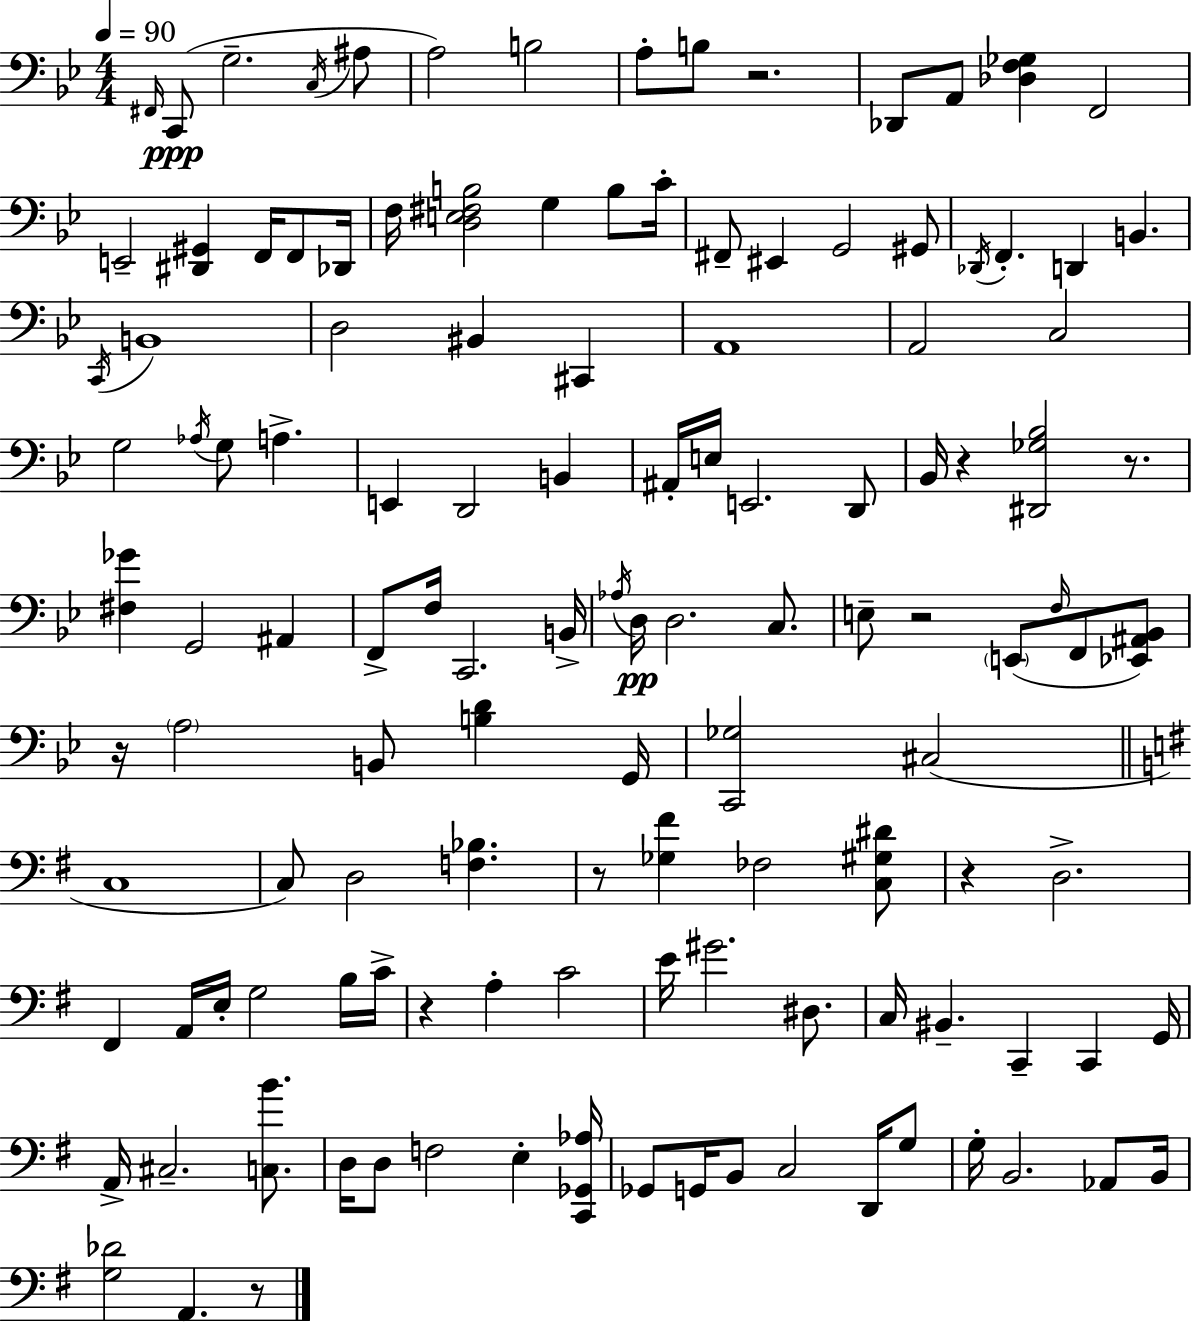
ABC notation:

X:1
T:
M:4/4
L:1/8
Q:1/4=90
K:Gm clef=bass
{^F,,/2} (!ppp!C,, !tenuto!G,6 {/C,/2} ^A, | A,4) =B,4 | .A, =B, z6 | _D,, A,, [_D,F,_G,]2 F,,4 |
!tenuto!=E,,4 [^D,,^G,,]2 F,,/2 F,, _D,,/2 | F,/2 [D,=E,^F,=B,]4 G,2 =B, .C/2 | !tenuto!^F,, ^E,,2 G,,4 ^G,, | {/_D,,/2} .F,,3 =D,,2 =B,,3 |
{/C,,/2} =B,,8 | D,4 ^B,,2 ^C,,2 | A,,8 | A,,4 C,4 |
G,4 {/_A,/2} G, !accent!=A,3 | =E,,2 D,,4 =B,,2 | .^A,,/2 =E,/2 =E,,6 D,, | B,,/2 z2 [^D,,_G,B,]4 z3/2 |
[^F,_G]2 =G,,4 ^A,,2 | !accent!F,, F,/2 C,,6 !accent!=B,,/2 | {/_A,/2} !pp!D,/2 D,6 C,3/2 | !tenuto!=E, z4 (=E,, {F,/2} F,, [_E,,^A,,B,,]) |
z/2 A,4 =B,, [=B,D]2 G,,/2 | [C,,_G,]4 (^C,4 ||
K:Em clef=bass
C,8 | C,) D,4 [=F,_B,]3 | z [_G,F]2 _F,4 [C,^G,^D] | z2 !accent!D,6 |
F,,2 A,,/2 .E,/2 G,4 B,/2 !accent!C/2 | z2 .A,2 C4 | E/2 ^G6 ^D,3/2 | C,/2 !tenuto!^B,,3 !tenuto!C,,2 C,,2 G,,/2 |
!accent!A,,/2 !tenuto!^C,6 [=C,B]3/2 | D,/2 D, =F,4 .E,2 [C,,_G,,_A,]/2 | _G,, =G,,/2 B,, C,4 D,,/2 =G, | .G,/2 B,,6 _A,, B,,/2 |
[G,_D]4 A,,3 z |]